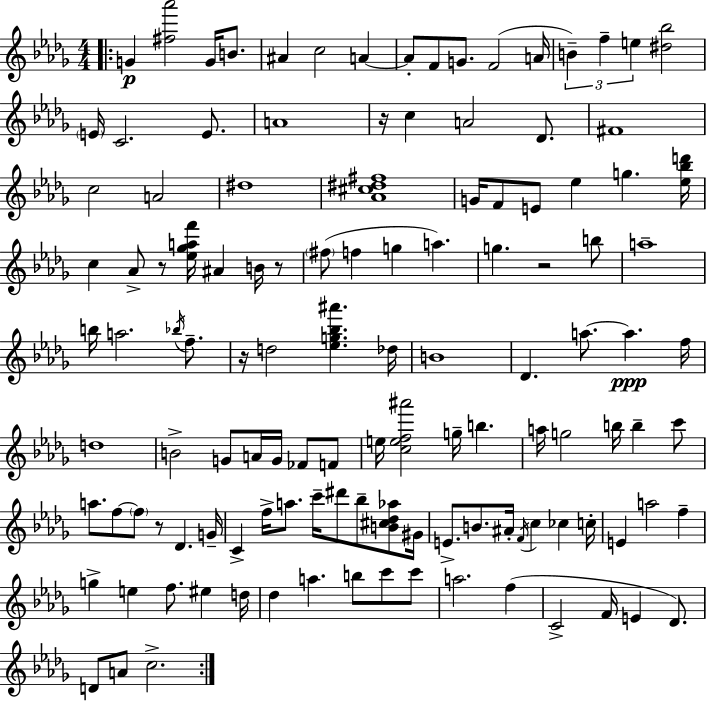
G4/q [F#5,Ab6]/h G4/s B4/e. A#4/q C5/h A4/q A4/e F4/e G4/e. F4/h A4/s 3(B4/q F5/q E5/q) [D#5,Bb5]/h E4/s C4/h. E4/e. A4/w R/s C5/q A4/h Db4/e. F#4/w C5/h A4/h D#5/w [Ab4,C#5,D#5,F#5]/w G4/s F4/e E4/e Eb5/q G5/q. [Eb5,Bb5,D6]/s C5/q Ab4/e R/e [Eb5,Gb5,A5,F6]/s A#4/q B4/s R/e F#5/e F5/q G5/q A5/q. G5/q. R/h B5/e A5/w B5/s A5/h. {Bb5/s} F5/e. R/s D5/h [Eb5,G5,Bb5,A#6]/q. Db5/s B4/w Db4/q. A5/e. A5/q. F5/s D5/w B4/h G4/e A4/s G4/s Fb4/e F4/e E5/s [C5,E5,F5,A#6]/h G5/s B5/q. A5/s G5/h B5/s B5/q C6/e A5/e. F5/e F5/e R/e Db4/q. G4/s C4/q F5/s A5/e. C6/s D#6/e Bb5/e [B4,C#5,Db5,Ab5]/e G#4/s E4/e. B4/e. A#4/s {F4/s} C5/q Cb5/q C5/s E4/q A5/h F5/q G5/q E5/q F5/e. E#5/q D5/s Db5/q A5/q. B5/e C6/e C6/e A5/h. F5/q C4/h F4/s E4/q Db4/e. D4/e A4/e C5/h.